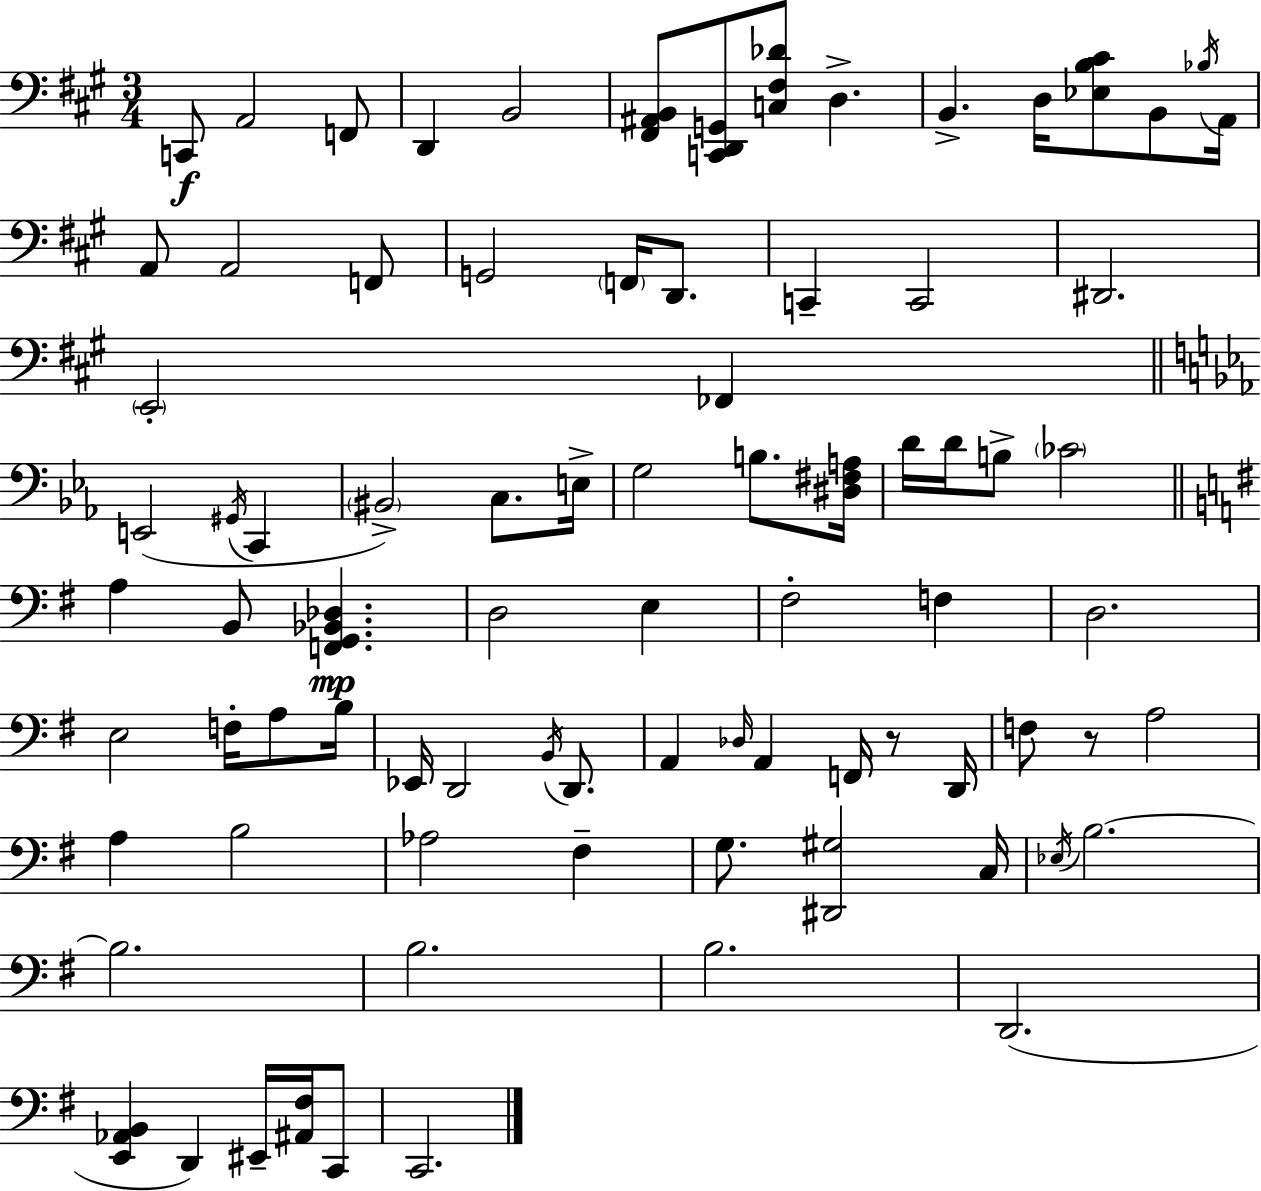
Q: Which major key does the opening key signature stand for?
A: A major